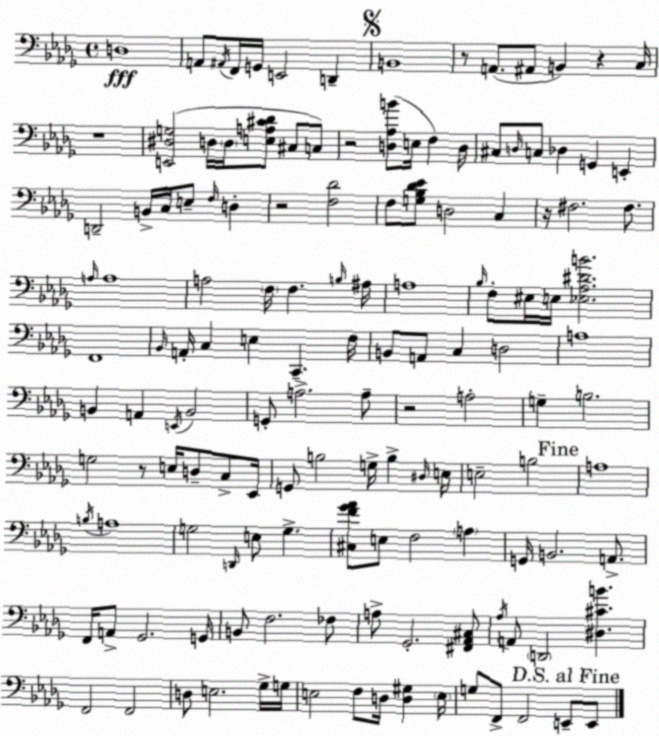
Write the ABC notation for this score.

X:1
T:
M:C
L:1/8
K:Bbm clef=bass
!fff!=D,8 | =A,, {/^A,,/2} F,,/2 =G,,/2 =E,,4 !tenuto!=D,,2 !segno!| =B,,8 | z (=A,,3/2 ^A,, =B,,2) z2 C,/2 |
z8 | ([=E,,^D,=G,]4 =D,/2 =D,/2 [=E,=A,^C_D] ^C, =C,) | z4 ([=D,A,=B] =E,/2 F,2) =D,/2 | ^C, {=D,/2} =C, _D,2 =G,,2 .=E,,2 |
!tenuto!=D,,4 !accent!=B,,/2 C,/2 !tenuto!=E, {F,/2} .=D,2 | z4 [F,D]4 | F, [=G,B,DE] =D,4 C,2 | z/2 ^F,6 ^F,3/2 |
{=A,/2} =A,8 | =A,4 F,/2 F,3 {=B,/2} ^A,/2 | =A,8 | {B,/2} .F, ^E,/2 =E,/2 [_E,A,^D=B]6 |
F,,8 | {B,,/2} .=A,,/2 C,2 =E,2 !tenuto!C,,3 F,/2 | =B,, =A,, C,2 =D,4 | =A,8 |
=B,,2 =A,,2 {/=E,,/2} =B,,4 | .=G,, !accent!=A,6 !tenuto!=A, | z4 .=A,4 | !tenuto!=G,2 =B,6 |
=G,4 z =E,/2 !tenuto!=D, !accent!C, _E,,/2 | =G,, =B,4 !accent!=G,/2 !accent!=B,2 {^D,/2} =E,/2 | !tenuto!=E,4 =B,4 "^Fine"| =A,8 |
{/=B,/2} =A,8 | =G,4 {=D,,/2} =E, !accent!=G,3 | [^C,FGA] =E, F,4 =A,2 | =G,,/2 =B,,6 !accent!=A,,3/2 |
F,,/2 !accent!=A,, G,,6 =G,,/2 | =B,, F,6 _F, | !accent!=A, .G,,6 [^F,,_A,,^C,] | {/A,/2} =A,, =D,,4 [^D,^C=B]3 |
F,,4 F,,4 | =D, =E,6 !accent!G,/2 =G,/2 | =E,4 F, =D,/2 [=D,^G,]2 =E,/2 | =G, !accent!F,, F,,4 !tenuto!=E,, =E,, "^D.S. al Fine"|]